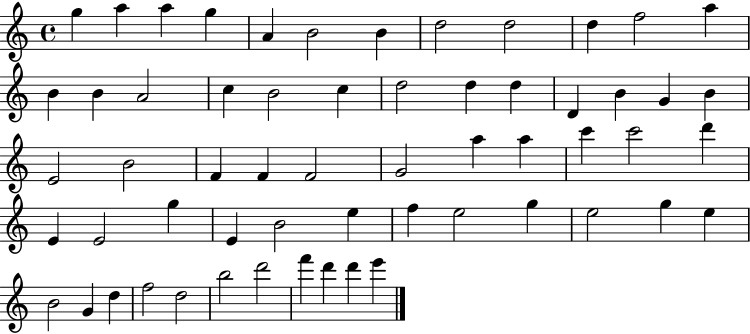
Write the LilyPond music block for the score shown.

{
  \clef treble
  \time 4/4
  \defaultTimeSignature
  \key c \major
  g''4 a''4 a''4 g''4 | a'4 b'2 b'4 | d''2 d''2 | d''4 f''2 a''4 | \break b'4 b'4 a'2 | c''4 b'2 c''4 | d''2 d''4 d''4 | d'4 b'4 g'4 b'4 | \break e'2 b'2 | f'4 f'4 f'2 | g'2 a''4 a''4 | c'''4 c'''2 d'''4 | \break e'4 e'2 g''4 | e'4 b'2 e''4 | f''4 e''2 g''4 | e''2 g''4 e''4 | \break b'2 g'4 d''4 | f''2 d''2 | b''2 d'''2 | f'''4 d'''4 d'''4 e'''4 | \break \bar "|."
}